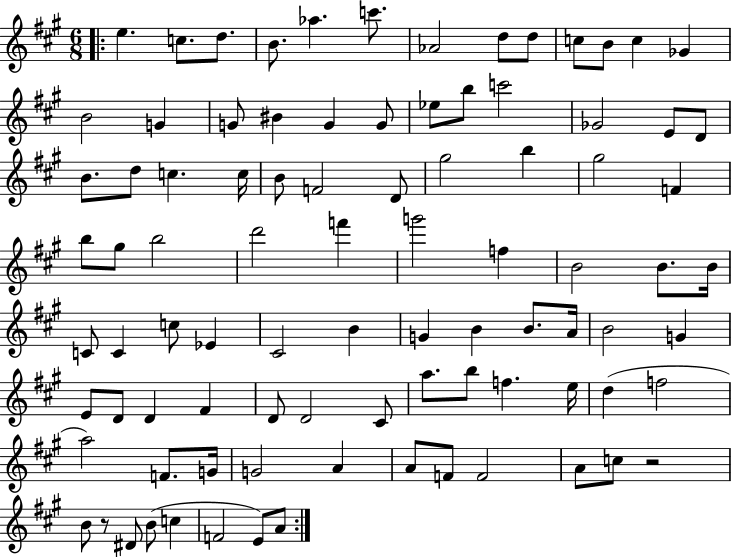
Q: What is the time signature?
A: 6/8